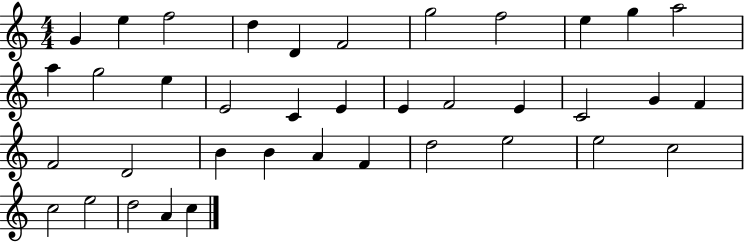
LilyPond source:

{
  \clef treble
  \numericTimeSignature
  \time 4/4
  \key c \major
  g'4 e''4 f''2 | d''4 d'4 f'2 | g''2 f''2 | e''4 g''4 a''2 | \break a''4 g''2 e''4 | e'2 c'4 e'4 | e'4 f'2 e'4 | c'2 g'4 f'4 | \break f'2 d'2 | b'4 b'4 a'4 f'4 | d''2 e''2 | e''2 c''2 | \break c''2 e''2 | d''2 a'4 c''4 | \bar "|."
}